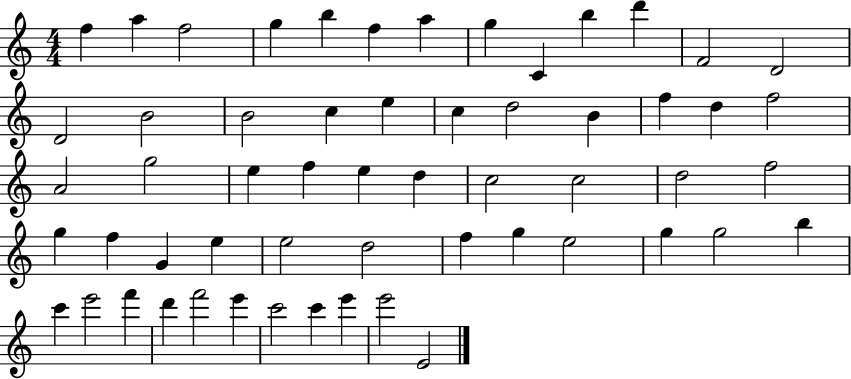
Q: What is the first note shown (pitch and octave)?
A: F5